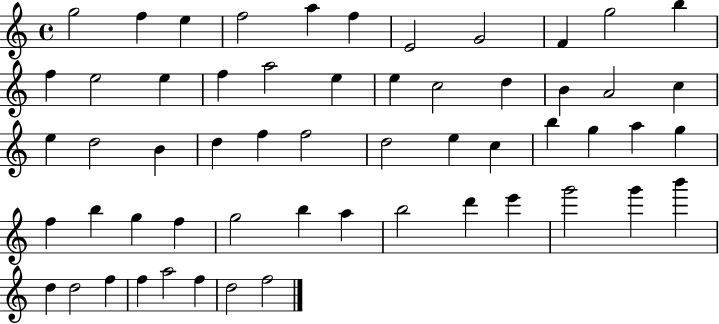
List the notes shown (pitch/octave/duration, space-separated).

G5/h F5/q E5/q F5/h A5/q F5/q E4/h G4/h F4/q G5/h B5/q F5/q E5/h E5/q F5/q A5/h E5/q E5/q C5/h D5/q B4/q A4/h C5/q E5/q D5/h B4/q D5/q F5/q F5/h D5/h E5/q C5/q B5/q G5/q A5/q G5/q F5/q B5/q G5/q F5/q G5/h B5/q A5/q B5/h D6/q E6/q G6/h G6/q B6/q D5/q D5/h F5/q F5/q A5/h F5/q D5/h F5/h